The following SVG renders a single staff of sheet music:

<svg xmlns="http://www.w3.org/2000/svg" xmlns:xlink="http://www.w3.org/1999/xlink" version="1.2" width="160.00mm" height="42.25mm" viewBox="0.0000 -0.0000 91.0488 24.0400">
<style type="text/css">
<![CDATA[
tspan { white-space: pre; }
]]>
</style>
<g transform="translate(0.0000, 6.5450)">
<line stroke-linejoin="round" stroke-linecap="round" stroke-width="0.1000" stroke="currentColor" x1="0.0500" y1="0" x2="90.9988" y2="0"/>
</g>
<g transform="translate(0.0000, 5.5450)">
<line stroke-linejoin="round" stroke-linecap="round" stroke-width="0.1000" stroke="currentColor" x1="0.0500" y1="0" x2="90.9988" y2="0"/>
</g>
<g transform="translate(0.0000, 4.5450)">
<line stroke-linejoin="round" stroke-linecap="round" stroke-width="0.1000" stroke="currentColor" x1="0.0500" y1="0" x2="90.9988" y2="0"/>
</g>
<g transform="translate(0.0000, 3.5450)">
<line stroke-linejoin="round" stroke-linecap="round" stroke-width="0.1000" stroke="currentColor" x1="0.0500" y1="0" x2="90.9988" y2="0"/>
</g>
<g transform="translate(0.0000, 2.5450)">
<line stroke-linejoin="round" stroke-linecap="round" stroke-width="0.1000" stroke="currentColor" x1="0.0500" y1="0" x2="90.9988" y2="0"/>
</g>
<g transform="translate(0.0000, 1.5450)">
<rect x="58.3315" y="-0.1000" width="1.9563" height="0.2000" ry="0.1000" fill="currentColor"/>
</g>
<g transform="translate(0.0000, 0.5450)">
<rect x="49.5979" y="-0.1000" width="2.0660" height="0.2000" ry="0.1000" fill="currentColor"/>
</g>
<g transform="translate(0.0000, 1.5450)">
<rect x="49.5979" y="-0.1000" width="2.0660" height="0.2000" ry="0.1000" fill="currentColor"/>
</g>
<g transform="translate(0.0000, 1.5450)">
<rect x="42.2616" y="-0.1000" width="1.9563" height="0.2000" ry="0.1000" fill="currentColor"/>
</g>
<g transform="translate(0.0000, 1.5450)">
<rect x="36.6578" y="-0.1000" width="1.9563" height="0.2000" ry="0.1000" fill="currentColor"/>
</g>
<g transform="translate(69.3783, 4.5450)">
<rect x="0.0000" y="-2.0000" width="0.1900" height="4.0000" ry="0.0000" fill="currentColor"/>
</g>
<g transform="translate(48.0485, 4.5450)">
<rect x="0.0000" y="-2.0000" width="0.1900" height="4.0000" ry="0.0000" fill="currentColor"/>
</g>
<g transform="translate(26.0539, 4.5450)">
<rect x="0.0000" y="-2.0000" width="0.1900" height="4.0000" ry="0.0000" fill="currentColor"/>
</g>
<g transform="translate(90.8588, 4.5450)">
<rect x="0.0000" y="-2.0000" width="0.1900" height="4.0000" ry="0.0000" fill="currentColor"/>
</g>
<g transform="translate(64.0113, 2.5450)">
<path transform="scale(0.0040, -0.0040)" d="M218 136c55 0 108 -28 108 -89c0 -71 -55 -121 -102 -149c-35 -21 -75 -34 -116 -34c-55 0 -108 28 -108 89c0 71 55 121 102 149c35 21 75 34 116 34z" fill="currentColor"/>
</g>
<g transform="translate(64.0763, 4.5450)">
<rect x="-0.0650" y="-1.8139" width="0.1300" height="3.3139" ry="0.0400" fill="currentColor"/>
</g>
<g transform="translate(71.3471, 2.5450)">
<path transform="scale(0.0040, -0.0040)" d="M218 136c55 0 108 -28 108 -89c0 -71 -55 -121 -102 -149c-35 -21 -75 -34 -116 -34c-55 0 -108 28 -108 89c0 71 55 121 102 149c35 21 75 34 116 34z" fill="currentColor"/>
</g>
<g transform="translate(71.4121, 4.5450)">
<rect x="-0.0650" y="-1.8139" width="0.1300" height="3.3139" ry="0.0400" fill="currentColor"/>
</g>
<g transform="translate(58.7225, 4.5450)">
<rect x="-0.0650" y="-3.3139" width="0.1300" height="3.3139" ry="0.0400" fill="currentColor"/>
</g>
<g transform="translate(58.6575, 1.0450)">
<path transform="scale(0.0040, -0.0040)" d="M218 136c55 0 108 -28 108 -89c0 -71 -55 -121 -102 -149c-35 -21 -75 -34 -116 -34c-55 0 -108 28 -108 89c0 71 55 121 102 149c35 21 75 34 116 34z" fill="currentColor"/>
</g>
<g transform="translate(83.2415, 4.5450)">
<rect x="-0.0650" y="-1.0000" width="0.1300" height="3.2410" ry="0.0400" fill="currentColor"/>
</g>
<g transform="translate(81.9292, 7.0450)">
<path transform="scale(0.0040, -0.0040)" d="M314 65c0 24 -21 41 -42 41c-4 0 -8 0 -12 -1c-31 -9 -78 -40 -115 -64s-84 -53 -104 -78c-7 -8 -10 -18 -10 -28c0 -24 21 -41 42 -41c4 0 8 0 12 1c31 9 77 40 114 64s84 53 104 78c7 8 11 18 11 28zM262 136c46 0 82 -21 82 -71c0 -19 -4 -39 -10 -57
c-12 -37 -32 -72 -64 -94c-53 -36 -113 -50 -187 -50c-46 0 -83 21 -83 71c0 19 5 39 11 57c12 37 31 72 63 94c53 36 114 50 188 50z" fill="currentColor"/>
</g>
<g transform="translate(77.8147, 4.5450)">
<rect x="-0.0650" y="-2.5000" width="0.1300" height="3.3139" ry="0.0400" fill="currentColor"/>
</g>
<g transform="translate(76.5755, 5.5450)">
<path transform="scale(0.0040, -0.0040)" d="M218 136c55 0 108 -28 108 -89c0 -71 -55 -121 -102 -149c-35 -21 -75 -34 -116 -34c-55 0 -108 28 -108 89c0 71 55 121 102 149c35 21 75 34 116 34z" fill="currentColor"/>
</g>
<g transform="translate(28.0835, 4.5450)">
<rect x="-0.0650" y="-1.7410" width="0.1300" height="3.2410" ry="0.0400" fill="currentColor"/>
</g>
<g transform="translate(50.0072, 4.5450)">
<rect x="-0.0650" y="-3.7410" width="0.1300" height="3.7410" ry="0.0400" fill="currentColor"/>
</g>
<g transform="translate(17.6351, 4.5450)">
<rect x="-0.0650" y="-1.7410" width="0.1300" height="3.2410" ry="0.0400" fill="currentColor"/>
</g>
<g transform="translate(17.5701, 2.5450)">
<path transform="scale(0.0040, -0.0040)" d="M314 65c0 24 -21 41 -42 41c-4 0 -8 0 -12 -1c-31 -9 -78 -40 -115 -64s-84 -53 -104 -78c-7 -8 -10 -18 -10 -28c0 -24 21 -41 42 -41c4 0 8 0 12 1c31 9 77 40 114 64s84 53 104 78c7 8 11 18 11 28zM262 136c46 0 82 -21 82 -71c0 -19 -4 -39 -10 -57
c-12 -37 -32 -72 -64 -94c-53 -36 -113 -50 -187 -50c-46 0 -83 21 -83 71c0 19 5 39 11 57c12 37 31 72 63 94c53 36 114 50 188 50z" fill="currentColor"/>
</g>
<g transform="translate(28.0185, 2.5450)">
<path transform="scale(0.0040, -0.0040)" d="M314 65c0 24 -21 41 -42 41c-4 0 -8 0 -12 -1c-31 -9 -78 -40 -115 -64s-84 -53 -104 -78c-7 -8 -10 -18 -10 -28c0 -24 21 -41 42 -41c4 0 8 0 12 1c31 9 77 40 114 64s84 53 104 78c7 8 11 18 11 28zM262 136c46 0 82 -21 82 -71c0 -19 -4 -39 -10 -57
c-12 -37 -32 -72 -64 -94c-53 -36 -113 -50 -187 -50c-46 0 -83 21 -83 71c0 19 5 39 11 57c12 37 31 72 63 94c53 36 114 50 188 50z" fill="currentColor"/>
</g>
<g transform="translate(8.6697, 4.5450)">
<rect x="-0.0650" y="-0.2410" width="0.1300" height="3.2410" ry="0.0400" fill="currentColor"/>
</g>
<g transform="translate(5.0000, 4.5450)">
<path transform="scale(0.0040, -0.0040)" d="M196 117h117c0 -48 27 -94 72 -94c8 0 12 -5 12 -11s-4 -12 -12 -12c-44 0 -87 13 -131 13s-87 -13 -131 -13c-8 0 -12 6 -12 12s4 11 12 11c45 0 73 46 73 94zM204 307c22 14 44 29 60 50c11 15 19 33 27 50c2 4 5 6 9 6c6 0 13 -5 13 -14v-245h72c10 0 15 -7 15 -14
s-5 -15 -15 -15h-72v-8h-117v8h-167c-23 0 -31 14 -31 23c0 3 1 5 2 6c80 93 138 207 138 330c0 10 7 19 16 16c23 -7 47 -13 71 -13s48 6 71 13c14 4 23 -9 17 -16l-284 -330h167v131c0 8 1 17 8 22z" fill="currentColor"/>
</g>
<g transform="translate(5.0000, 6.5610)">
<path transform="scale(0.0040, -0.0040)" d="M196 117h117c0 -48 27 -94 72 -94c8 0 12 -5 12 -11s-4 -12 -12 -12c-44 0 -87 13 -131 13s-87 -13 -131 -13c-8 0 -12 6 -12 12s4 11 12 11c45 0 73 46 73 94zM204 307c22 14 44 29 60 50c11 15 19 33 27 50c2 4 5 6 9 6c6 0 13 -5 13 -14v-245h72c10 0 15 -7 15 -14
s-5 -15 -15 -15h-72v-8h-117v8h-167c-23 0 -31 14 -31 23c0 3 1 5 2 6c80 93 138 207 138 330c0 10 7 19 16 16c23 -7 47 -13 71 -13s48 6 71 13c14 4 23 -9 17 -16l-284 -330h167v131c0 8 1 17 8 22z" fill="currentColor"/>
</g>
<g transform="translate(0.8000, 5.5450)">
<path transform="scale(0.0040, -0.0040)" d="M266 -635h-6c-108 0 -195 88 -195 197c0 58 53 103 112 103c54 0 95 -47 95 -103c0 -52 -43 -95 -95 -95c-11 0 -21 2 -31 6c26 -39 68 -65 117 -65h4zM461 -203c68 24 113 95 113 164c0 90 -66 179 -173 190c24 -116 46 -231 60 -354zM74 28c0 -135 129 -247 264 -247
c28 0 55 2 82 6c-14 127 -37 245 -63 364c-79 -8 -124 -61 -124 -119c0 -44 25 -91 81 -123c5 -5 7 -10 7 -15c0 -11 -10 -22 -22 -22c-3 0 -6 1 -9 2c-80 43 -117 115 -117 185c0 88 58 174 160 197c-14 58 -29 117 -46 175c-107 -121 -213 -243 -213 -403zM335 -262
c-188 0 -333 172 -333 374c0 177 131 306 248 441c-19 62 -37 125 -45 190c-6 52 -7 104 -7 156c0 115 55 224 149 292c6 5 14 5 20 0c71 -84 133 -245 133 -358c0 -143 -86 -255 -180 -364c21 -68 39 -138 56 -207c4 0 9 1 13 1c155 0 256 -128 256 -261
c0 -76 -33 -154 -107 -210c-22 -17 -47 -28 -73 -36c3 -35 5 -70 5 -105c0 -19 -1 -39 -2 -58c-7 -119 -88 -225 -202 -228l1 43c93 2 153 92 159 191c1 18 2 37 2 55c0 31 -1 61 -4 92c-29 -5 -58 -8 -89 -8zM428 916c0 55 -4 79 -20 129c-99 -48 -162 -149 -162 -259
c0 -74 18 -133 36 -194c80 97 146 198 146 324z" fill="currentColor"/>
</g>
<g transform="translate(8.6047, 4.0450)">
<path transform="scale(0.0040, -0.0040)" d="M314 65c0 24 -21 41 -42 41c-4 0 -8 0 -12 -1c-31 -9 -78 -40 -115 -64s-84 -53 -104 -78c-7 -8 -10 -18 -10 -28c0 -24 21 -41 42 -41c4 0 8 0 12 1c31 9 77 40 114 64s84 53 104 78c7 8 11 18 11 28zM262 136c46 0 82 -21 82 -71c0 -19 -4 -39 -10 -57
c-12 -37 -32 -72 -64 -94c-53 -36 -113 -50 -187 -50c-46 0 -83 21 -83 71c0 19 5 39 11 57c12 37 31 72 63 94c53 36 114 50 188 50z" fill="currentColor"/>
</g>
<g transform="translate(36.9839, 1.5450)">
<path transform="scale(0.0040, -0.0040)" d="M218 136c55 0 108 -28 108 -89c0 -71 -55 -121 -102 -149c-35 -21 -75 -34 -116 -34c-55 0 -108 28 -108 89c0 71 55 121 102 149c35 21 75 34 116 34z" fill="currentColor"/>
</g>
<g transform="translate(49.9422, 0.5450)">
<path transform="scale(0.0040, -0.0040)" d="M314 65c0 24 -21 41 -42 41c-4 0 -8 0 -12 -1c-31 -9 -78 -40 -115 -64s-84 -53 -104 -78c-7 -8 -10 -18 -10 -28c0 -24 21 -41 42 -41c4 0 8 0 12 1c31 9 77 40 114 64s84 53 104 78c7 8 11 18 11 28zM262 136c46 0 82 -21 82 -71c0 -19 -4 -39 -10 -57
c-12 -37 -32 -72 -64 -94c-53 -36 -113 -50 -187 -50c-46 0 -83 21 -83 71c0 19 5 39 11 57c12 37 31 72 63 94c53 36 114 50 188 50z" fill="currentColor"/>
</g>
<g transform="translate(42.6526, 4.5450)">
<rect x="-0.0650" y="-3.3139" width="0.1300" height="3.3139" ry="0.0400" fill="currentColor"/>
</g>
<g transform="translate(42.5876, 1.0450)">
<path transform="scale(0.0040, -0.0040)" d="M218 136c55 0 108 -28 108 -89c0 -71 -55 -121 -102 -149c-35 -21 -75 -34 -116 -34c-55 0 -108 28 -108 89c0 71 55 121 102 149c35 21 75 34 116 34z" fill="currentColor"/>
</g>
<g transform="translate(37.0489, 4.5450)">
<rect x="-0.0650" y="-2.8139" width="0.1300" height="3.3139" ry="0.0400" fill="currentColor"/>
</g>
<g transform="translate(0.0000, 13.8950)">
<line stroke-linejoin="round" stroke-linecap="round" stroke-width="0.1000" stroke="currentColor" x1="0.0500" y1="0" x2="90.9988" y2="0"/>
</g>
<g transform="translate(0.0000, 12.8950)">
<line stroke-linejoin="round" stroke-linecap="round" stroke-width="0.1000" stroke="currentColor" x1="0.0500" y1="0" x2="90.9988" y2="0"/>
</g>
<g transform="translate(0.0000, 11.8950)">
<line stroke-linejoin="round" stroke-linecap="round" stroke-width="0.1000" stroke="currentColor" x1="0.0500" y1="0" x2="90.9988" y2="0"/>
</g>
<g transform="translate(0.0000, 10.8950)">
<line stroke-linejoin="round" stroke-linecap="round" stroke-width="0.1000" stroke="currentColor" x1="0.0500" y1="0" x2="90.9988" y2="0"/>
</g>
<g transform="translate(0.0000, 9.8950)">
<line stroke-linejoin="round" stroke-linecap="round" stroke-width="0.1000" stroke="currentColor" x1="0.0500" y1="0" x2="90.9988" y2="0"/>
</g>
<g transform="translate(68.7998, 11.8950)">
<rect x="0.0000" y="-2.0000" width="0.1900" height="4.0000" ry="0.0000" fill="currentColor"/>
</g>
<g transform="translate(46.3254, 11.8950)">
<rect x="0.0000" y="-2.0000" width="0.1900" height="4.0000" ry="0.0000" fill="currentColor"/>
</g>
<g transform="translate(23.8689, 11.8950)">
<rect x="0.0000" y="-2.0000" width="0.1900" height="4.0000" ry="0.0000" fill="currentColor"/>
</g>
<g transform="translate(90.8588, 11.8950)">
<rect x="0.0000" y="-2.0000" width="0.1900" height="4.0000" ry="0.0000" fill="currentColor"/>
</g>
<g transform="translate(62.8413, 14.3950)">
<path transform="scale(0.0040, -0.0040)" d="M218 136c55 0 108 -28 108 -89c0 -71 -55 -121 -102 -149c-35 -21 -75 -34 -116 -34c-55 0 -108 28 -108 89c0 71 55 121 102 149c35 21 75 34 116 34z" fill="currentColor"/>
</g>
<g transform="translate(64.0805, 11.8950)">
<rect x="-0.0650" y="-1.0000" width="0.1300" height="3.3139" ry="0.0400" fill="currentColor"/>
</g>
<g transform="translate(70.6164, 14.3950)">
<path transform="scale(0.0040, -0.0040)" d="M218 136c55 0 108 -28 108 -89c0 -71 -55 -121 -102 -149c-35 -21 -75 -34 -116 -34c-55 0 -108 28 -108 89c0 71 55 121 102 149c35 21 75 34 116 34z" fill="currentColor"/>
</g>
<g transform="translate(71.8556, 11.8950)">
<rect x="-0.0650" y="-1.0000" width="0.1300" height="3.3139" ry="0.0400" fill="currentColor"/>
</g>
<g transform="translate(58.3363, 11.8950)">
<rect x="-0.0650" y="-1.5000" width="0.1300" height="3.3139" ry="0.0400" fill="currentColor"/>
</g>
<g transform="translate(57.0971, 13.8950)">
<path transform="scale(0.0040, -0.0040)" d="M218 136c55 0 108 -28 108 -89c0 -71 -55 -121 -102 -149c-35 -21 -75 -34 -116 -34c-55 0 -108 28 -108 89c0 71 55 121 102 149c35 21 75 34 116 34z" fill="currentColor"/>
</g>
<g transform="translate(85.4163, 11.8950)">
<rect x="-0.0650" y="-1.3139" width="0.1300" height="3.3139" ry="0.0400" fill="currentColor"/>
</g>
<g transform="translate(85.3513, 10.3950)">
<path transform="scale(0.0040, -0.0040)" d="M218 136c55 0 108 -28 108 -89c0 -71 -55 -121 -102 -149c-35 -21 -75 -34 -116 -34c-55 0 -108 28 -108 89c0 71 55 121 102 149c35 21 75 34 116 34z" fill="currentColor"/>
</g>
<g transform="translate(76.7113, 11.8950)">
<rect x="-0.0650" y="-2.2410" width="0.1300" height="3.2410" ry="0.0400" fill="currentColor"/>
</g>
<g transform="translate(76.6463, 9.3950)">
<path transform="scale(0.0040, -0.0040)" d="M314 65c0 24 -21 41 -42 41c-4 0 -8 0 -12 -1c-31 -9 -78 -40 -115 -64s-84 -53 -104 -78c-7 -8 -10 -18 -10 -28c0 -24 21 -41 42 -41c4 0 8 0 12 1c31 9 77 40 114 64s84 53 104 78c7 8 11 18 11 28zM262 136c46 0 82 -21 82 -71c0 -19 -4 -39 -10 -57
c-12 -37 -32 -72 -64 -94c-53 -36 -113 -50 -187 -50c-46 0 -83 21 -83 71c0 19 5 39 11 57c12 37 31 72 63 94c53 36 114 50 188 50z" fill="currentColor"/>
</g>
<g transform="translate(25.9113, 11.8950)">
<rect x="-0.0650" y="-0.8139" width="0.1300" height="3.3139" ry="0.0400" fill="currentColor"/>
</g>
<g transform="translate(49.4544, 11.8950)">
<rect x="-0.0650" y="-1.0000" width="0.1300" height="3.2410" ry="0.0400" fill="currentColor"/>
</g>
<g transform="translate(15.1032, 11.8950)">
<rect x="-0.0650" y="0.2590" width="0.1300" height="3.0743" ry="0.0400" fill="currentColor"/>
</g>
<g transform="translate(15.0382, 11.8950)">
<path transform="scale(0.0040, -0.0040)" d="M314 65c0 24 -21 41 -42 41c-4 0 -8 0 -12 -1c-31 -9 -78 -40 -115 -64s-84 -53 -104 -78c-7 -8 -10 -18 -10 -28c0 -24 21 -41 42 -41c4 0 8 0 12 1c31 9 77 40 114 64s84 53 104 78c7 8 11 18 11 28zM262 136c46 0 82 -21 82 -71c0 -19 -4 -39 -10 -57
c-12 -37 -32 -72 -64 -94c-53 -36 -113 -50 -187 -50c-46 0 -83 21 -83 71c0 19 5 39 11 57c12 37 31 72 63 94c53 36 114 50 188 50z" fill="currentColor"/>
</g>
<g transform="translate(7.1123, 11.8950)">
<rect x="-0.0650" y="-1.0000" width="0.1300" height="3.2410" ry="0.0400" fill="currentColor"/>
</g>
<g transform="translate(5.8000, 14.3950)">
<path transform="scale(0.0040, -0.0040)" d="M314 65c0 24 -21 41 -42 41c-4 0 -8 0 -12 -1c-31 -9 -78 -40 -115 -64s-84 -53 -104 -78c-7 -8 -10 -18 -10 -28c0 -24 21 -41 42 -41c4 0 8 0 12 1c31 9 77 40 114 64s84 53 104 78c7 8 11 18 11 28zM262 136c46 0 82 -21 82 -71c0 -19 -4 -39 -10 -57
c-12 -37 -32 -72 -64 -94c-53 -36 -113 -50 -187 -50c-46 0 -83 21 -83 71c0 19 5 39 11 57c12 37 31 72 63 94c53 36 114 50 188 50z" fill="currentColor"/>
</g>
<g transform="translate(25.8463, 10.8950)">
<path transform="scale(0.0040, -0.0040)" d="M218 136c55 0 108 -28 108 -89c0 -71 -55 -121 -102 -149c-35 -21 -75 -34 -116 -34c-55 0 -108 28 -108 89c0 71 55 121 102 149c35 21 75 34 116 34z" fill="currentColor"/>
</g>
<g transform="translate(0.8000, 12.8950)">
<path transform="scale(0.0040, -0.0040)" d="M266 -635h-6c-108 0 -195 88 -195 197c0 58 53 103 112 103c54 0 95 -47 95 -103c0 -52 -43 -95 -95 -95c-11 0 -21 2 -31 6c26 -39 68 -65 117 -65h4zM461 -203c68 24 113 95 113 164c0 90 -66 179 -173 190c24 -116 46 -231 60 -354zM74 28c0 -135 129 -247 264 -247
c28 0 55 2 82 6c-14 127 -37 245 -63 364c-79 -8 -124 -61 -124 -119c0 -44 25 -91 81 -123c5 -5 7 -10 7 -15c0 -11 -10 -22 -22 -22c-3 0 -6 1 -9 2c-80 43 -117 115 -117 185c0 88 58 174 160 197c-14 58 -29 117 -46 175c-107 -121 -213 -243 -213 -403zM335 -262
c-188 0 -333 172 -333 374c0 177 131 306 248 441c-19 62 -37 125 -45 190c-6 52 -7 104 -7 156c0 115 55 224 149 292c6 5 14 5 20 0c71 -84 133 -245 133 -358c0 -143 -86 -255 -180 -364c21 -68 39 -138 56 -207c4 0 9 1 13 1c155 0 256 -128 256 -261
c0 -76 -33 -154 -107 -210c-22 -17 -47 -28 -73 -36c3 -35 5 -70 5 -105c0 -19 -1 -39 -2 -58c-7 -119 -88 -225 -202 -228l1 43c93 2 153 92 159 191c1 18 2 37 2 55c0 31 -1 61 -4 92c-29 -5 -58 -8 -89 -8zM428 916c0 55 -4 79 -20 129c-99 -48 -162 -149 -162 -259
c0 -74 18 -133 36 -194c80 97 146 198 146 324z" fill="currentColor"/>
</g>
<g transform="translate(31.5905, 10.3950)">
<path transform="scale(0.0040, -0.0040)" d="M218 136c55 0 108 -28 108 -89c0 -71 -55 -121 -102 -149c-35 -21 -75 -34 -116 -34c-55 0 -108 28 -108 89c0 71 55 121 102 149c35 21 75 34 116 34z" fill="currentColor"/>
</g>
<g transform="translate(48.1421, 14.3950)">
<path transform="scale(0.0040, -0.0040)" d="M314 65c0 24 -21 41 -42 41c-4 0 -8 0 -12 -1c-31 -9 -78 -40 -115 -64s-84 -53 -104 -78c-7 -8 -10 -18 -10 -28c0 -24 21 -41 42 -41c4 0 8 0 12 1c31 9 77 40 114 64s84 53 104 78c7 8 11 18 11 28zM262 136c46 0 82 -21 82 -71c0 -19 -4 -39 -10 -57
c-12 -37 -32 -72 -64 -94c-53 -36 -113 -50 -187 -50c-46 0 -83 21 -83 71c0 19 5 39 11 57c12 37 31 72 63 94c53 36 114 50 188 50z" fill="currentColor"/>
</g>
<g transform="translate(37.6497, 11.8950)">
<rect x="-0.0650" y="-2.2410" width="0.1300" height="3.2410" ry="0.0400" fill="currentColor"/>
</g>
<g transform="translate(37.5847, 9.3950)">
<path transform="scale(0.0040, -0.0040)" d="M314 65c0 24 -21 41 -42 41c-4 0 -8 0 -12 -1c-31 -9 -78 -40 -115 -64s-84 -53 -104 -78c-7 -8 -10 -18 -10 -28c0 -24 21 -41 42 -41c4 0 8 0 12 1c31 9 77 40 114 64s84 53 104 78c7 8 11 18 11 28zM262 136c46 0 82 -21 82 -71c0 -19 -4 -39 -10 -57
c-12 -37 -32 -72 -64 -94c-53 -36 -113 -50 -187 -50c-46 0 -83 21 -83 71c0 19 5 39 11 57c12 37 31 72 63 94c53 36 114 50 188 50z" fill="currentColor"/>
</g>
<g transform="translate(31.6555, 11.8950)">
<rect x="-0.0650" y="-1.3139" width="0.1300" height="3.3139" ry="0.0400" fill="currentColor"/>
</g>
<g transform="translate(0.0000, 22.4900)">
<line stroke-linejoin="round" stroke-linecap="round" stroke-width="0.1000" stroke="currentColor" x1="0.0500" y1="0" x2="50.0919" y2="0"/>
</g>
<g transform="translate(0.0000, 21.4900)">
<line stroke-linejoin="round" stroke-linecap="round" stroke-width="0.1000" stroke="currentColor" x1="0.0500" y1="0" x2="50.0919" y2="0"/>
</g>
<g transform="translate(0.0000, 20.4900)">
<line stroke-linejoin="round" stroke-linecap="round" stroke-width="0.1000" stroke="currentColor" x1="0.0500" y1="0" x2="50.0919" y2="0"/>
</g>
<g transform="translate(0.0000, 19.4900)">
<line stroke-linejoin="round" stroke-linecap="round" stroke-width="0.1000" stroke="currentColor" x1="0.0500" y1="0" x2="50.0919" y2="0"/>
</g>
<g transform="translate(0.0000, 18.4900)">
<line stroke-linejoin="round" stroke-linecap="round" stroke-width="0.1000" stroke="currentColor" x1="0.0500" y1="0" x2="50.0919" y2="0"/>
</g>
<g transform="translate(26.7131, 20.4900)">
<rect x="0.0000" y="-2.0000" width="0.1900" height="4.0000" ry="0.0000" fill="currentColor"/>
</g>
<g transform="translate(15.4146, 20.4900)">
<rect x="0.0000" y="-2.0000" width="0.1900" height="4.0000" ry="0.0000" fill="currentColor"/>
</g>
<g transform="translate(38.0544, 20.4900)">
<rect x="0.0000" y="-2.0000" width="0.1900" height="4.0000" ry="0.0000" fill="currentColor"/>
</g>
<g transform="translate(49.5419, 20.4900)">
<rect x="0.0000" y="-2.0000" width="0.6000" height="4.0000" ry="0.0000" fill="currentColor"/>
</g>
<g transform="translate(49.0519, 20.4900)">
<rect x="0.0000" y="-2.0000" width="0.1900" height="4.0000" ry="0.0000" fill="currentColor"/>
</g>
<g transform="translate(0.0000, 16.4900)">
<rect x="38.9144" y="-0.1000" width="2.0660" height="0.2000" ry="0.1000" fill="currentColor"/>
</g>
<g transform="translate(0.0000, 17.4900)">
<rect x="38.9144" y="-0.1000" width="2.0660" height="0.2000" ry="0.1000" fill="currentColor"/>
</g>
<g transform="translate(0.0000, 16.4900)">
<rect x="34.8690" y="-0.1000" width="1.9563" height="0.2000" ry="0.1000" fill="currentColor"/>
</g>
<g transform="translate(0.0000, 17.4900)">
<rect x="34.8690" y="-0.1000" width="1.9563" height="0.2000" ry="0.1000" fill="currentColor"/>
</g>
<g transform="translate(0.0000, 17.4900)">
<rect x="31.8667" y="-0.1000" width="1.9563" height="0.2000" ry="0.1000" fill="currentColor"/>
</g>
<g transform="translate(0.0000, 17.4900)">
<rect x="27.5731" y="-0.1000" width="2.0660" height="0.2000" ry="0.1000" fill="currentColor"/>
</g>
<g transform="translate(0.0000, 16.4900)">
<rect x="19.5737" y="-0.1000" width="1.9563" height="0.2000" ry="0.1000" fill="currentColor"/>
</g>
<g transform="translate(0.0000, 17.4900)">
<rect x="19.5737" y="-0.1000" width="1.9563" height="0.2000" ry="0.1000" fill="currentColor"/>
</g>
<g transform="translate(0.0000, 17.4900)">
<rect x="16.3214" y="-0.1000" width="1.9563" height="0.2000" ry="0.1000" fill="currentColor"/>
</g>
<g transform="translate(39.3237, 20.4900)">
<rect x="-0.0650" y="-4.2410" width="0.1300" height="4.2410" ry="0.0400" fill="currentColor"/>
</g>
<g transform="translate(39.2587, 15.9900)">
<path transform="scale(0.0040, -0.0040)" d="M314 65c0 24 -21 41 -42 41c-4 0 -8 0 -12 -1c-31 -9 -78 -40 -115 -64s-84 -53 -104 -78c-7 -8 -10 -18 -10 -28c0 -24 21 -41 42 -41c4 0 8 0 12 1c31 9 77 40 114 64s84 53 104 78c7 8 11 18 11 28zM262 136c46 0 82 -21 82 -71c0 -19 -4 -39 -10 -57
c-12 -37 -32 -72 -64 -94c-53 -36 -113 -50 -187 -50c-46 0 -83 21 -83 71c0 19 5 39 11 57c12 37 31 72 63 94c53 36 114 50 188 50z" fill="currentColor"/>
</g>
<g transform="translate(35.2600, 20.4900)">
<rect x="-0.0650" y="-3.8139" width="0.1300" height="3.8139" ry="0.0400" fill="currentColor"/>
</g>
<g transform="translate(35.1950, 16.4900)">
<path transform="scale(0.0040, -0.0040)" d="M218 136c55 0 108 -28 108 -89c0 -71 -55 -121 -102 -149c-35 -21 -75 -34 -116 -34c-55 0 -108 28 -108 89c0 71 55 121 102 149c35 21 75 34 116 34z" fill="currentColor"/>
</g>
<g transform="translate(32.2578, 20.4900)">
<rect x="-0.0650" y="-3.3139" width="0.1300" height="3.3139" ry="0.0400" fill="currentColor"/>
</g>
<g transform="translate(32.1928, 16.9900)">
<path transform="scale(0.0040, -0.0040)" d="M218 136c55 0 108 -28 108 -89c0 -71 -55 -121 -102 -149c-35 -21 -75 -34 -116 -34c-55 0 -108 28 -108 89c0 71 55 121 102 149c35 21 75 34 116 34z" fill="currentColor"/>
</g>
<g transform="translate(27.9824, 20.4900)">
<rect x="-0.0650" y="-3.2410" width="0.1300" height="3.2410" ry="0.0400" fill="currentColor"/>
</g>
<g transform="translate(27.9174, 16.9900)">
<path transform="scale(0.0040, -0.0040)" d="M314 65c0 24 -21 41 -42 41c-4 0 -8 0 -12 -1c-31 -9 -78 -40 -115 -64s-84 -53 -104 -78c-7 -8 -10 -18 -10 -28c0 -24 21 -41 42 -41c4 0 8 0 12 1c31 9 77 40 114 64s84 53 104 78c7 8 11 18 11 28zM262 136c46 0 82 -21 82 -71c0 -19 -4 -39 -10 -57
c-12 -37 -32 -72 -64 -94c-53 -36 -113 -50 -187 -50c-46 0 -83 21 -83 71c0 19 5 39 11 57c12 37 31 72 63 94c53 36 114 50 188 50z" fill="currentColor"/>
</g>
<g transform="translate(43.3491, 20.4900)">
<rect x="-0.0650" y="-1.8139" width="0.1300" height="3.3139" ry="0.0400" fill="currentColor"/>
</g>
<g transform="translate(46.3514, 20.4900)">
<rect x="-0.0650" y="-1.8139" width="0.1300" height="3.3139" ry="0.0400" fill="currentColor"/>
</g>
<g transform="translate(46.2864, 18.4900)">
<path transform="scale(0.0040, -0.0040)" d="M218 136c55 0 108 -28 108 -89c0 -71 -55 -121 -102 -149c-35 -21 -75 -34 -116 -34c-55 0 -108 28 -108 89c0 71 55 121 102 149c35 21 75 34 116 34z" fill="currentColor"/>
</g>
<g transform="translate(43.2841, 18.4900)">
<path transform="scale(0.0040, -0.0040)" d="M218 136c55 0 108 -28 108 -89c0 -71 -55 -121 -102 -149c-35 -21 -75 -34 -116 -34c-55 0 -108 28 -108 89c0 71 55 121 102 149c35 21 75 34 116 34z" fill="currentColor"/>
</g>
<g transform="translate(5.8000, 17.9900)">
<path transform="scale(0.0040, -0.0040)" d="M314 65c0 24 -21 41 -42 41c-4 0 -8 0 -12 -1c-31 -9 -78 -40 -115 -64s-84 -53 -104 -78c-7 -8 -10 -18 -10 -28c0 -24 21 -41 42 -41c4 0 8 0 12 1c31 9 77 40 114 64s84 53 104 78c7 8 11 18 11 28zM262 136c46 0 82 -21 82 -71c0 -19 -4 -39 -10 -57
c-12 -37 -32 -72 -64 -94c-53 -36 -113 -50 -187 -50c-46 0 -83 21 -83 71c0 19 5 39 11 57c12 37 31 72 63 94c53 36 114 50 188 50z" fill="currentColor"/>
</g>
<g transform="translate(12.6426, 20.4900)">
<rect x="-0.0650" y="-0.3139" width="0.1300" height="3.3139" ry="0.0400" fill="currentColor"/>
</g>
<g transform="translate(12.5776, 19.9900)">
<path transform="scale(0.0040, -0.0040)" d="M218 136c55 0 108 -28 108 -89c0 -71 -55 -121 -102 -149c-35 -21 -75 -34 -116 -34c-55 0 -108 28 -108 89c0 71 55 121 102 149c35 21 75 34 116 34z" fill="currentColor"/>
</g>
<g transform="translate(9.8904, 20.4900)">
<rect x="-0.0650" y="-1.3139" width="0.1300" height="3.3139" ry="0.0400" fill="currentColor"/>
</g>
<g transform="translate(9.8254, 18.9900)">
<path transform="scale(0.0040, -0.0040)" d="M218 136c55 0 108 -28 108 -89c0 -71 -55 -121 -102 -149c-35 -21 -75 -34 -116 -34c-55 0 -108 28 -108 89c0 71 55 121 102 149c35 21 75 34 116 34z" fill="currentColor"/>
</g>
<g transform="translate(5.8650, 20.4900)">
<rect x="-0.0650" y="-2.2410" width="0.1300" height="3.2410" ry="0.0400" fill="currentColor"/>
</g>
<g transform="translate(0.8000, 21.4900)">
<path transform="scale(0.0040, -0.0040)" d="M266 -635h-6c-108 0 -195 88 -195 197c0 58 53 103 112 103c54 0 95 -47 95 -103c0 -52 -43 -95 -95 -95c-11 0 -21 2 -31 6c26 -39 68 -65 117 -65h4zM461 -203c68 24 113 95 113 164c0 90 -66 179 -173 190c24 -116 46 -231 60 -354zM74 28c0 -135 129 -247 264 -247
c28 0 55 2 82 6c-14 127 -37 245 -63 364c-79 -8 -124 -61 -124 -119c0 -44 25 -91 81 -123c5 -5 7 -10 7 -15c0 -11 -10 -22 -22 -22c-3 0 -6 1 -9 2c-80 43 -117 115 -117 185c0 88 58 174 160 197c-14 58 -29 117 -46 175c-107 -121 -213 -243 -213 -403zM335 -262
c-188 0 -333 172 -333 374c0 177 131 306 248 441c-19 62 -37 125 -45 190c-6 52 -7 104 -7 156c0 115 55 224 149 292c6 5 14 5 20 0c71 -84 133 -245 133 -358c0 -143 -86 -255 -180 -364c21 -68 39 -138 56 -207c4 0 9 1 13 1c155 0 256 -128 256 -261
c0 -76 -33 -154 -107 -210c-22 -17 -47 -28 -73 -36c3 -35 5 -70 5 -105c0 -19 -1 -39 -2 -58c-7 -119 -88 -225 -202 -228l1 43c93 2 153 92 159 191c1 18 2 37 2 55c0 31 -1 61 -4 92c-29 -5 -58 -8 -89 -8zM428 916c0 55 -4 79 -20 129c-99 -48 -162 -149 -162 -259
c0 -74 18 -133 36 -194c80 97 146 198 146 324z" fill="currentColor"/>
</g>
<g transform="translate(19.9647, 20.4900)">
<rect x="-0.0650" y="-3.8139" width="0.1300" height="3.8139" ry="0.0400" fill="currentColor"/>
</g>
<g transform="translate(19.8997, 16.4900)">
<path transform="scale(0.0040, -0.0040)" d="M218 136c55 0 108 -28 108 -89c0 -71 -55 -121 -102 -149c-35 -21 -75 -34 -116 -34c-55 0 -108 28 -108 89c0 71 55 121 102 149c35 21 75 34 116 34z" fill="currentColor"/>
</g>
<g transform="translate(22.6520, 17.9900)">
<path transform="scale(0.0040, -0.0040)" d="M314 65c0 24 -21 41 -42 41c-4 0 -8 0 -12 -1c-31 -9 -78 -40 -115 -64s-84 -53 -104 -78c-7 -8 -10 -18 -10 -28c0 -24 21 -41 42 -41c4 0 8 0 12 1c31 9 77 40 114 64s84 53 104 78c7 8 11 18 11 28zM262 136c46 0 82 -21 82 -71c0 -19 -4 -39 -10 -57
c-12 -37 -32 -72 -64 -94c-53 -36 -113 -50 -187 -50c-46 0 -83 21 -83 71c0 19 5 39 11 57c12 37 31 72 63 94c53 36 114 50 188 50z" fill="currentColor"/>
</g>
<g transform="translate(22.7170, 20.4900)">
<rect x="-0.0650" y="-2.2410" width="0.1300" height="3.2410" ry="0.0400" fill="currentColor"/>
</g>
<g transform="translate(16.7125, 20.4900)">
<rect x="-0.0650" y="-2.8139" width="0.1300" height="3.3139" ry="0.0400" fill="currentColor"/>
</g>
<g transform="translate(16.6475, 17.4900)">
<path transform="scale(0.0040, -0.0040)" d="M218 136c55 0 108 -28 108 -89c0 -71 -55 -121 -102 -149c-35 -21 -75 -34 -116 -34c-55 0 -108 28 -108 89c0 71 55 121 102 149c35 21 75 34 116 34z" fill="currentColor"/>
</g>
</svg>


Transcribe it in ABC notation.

X:1
T:
M:4/4
L:1/8
K:C
c4 f4 | f4 a2 b2 | c'4 b2 f2 | f2 G2 D4 |
D4 B4 | d2 e2 g4 | D4 E2 D2 | D2 g4 e2 |
g4 e2 c2 | a2 c'2 g4 | b4 b2 c'2 | d'4 f2 f2 |]